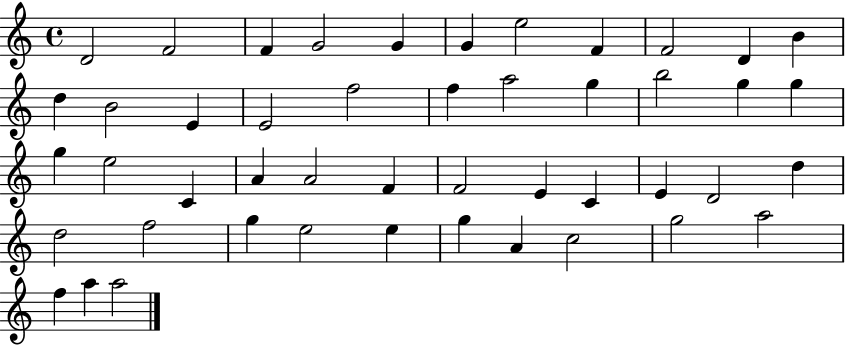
D4/h F4/h F4/q G4/h G4/q G4/q E5/h F4/q F4/h D4/q B4/q D5/q B4/h E4/q E4/h F5/h F5/q A5/h G5/q B5/h G5/q G5/q G5/q E5/h C4/q A4/q A4/h F4/q F4/h E4/q C4/q E4/q D4/h D5/q D5/h F5/h G5/q E5/h E5/q G5/q A4/q C5/h G5/h A5/h F5/q A5/q A5/h